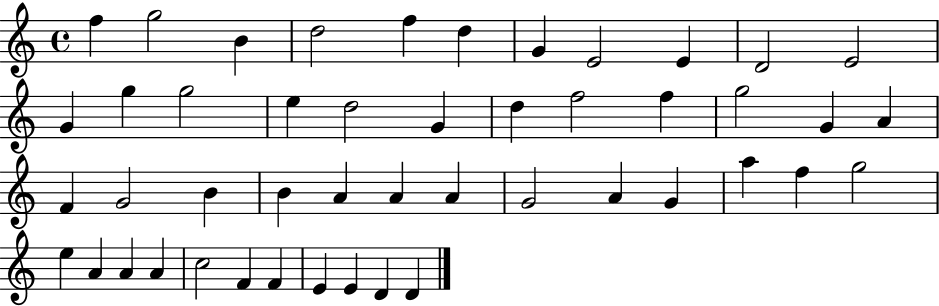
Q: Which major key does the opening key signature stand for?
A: C major